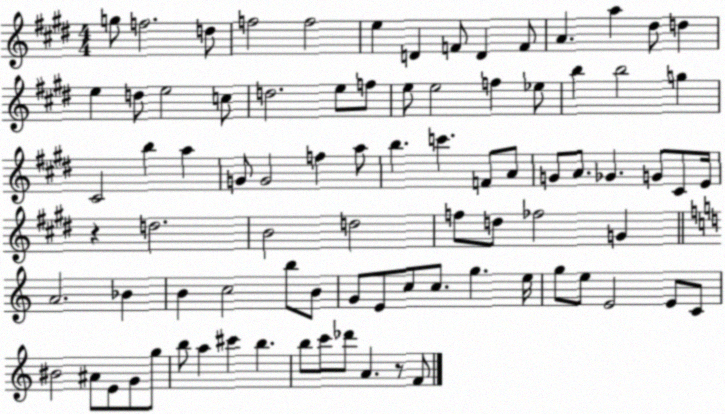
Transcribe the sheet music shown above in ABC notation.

X:1
T:
M:4/4
L:1/8
K:E
=g =f6 =d | =f4 =f4 | e2 =D2 =F =D2 =F | A3 a2 d =d2 |
e2 =d e4 =c | =d6 e =f | e e4 =f2 _e | b2 b4 =g2 |
C4 b2 a2 | =G =G4 =f2 a | b3 =c'3 =F A | =G A3/2 _G3 =G C E/2 |
z2 =d6 | B4 =d4 | =f =d _f4 =G2 ||
K:Am
A6 _B2 | B2 c4 b B | G E c c3/2 g3 e/2 | g e E4 E C |
^B4 ^A E G g | b a2 ^c'2 b3 | b c' _d' A3 z F |]